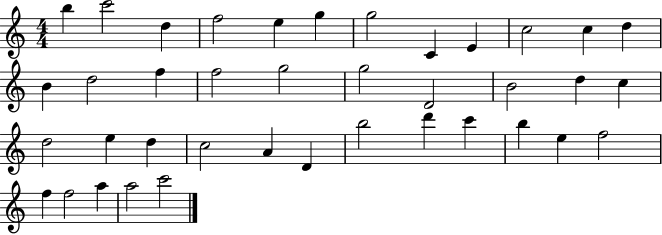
{
  \clef treble
  \numericTimeSignature
  \time 4/4
  \key c \major
  b''4 c'''2 d''4 | f''2 e''4 g''4 | g''2 c'4 e'4 | c''2 c''4 d''4 | \break b'4 d''2 f''4 | f''2 g''2 | g''2 d'2 | b'2 d''4 c''4 | \break d''2 e''4 d''4 | c''2 a'4 d'4 | b''2 d'''4 c'''4 | b''4 e''4 f''2 | \break f''4 f''2 a''4 | a''2 c'''2 | \bar "|."
}